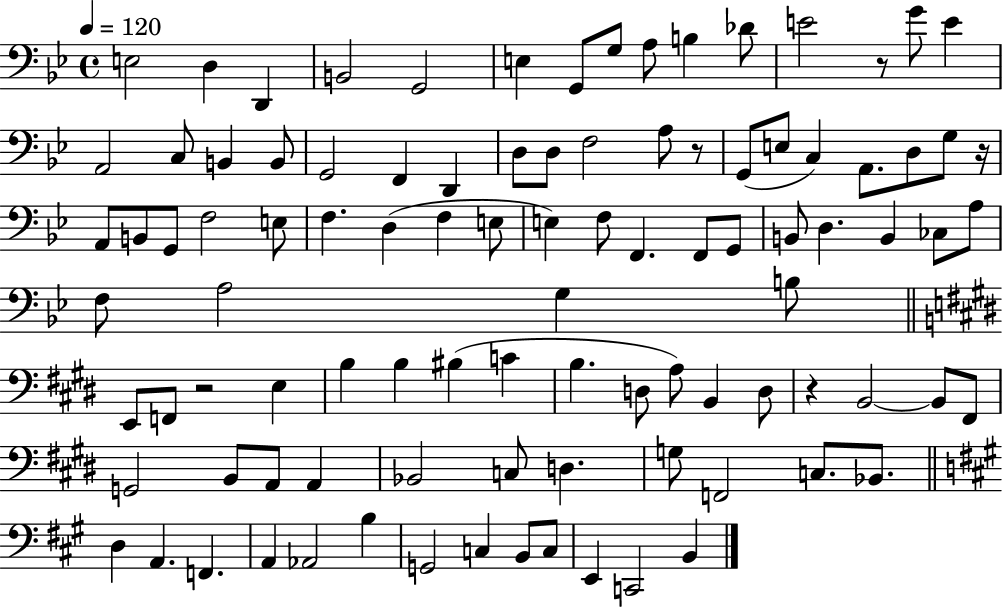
{
  \clef bass
  \time 4/4
  \defaultTimeSignature
  \key bes \major
  \tempo 4 = 120
  e2 d4 d,4 | b,2 g,2 | e4 g,8 g8 a8 b4 des'8 | e'2 r8 g'8 e'4 | \break a,2 c8 b,4 b,8 | g,2 f,4 d,4 | d8 d8 f2 a8 r8 | g,8( e8 c4) a,8. d8 g8 r16 | \break a,8 b,8 g,8 f2 e8 | f4. d4( f4 e8 | e4) f8 f,4. f,8 g,8 | b,8 d4. b,4 ces8 a8 | \break f8 a2 g4 b8 | \bar "||" \break \key e \major e,8 f,8 r2 e4 | b4 b4 bis4( c'4 | b4. d8 a8) b,4 d8 | r4 b,2~ b,8 fis,8 | \break g,2 b,8 a,8 a,4 | bes,2 c8 d4. | g8 f,2 c8. bes,8. | \bar "||" \break \key a \major d4 a,4. f,4. | a,4 aes,2 b4 | g,2 c4 b,8 c8 | e,4 c,2 b,4 | \break \bar "|."
}